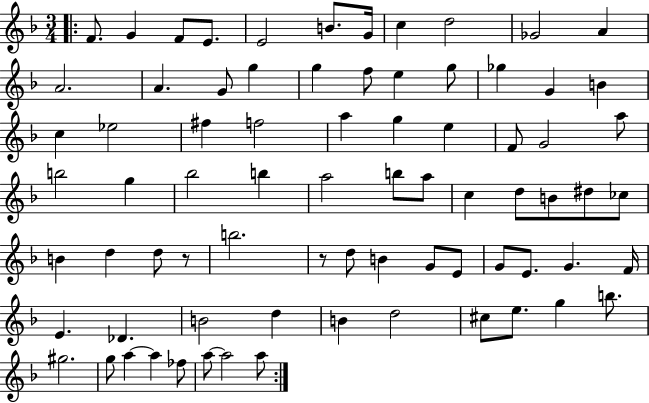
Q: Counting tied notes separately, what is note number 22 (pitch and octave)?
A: B4